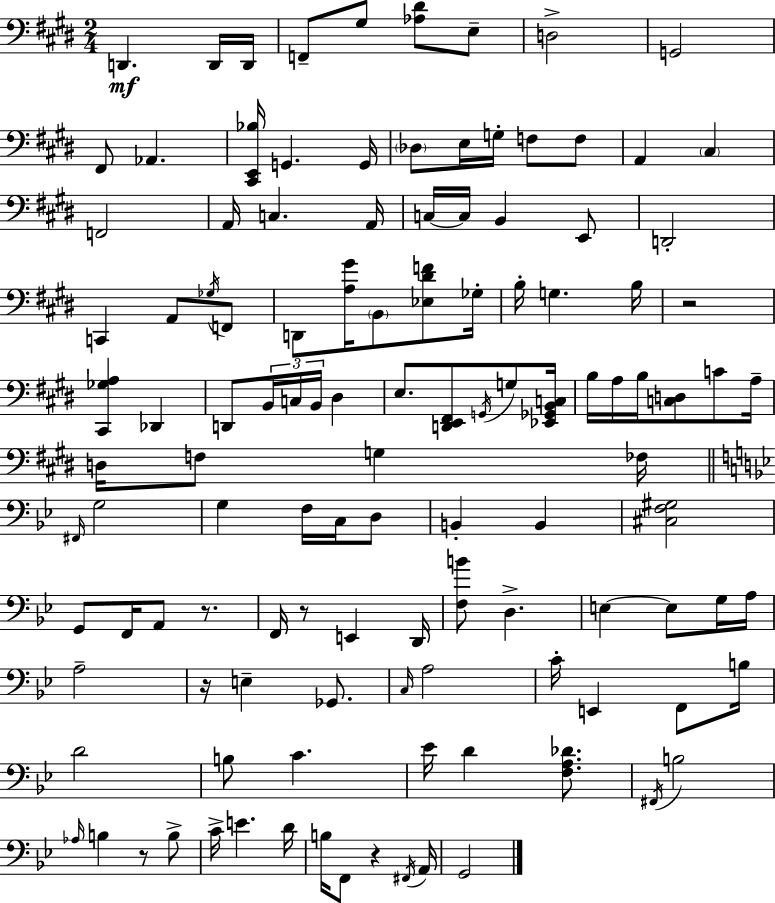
D2/q. D2/s D2/s F2/e G#3/e [Ab3,D#4]/e E3/e D3/h G2/h F#2/e Ab2/q. [C#2,E2,Bb3]/s G2/q. G2/s Db3/e E3/s G3/s F3/e F3/e A2/q C#3/q F2/h A2/s C3/q. A2/s C3/s C3/s B2/q E2/e D2/h C2/q A2/e {Gb3/s} F2/e D2/e [A3,G#4]/s B2/e [Eb3,D#4,F4]/e Gb3/s B3/s G3/q. B3/s R/h [C#2,Gb3,A3]/q Db2/q D2/e 3(B2/s C3/s B2/s) D#3/q E3/e. [D2,E2,F#2]/e {G2/s} G3/e [Eb2,Gb2,B2,C3]/s B3/s A3/s B3/s [C3,D3]/e C4/e A3/s D3/s F3/e G3/q Fb3/s {F#2/s} G3/h G3/q F3/s C3/s D3/e B2/q B2/q [C#3,F3,G#3]/h G2/e F2/s A2/e R/e. F2/s R/e E2/q D2/s [F3,B4]/e D3/q. E3/q E3/e G3/s A3/s A3/h R/s E3/q Gb2/e. {C3/s} A3/h C4/s E2/q F2/e B3/s D4/h B3/e C4/q. Eb4/s D4/q [F3,A3,Db4]/e. {F#2/s} B3/h {Ab3/s} B3/q R/e B3/e C4/s E4/q. D4/s B3/s F2/e R/q {F#2/s} A2/s G2/h